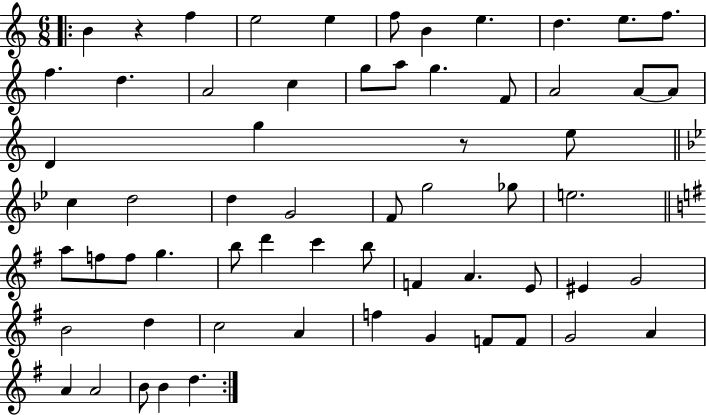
B4/q R/q F5/q E5/h E5/q F5/e B4/q E5/q. D5/q. E5/e. F5/e. F5/q. D5/q. A4/h C5/q G5/e A5/e G5/q. F4/e A4/h A4/e A4/e D4/q G5/q R/e E5/e C5/q D5/h D5/q G4/h F4/e G5/h Gb5/e E5/h. A5/e F5/e F5/e G5/q. B5/e D6/q C6/q B5/e F4/q A4/q. E4/e E#4/q G4/h B4/h D5/q C5/h A4/q F5/q G4/q F4/e F4/e G4/h A4/q A4/q A4/h B4/e B4/q D5/q.